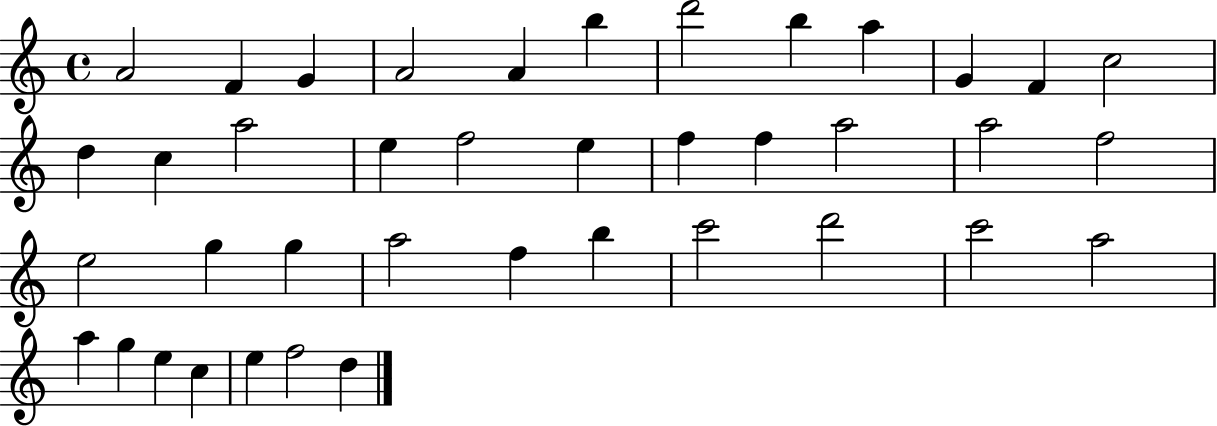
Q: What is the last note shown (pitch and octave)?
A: D5